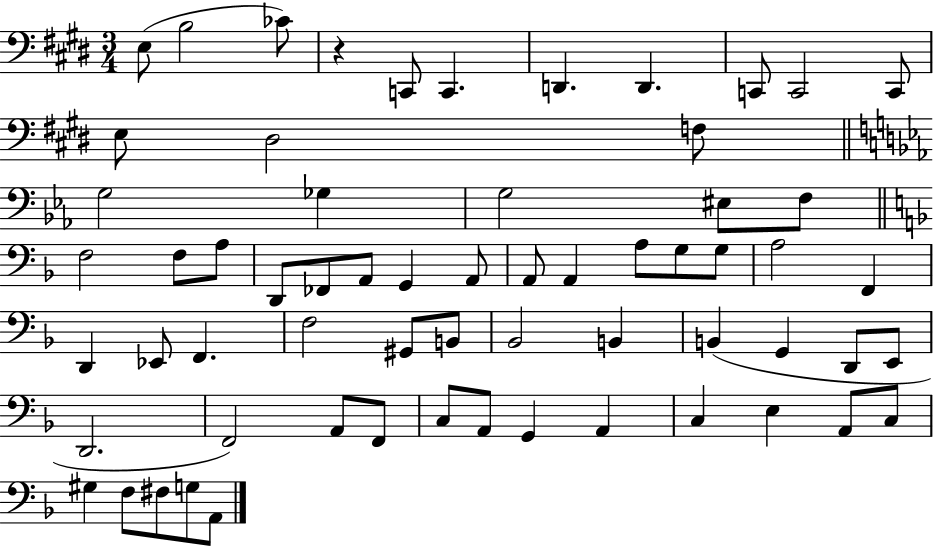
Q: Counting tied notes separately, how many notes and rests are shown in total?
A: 63